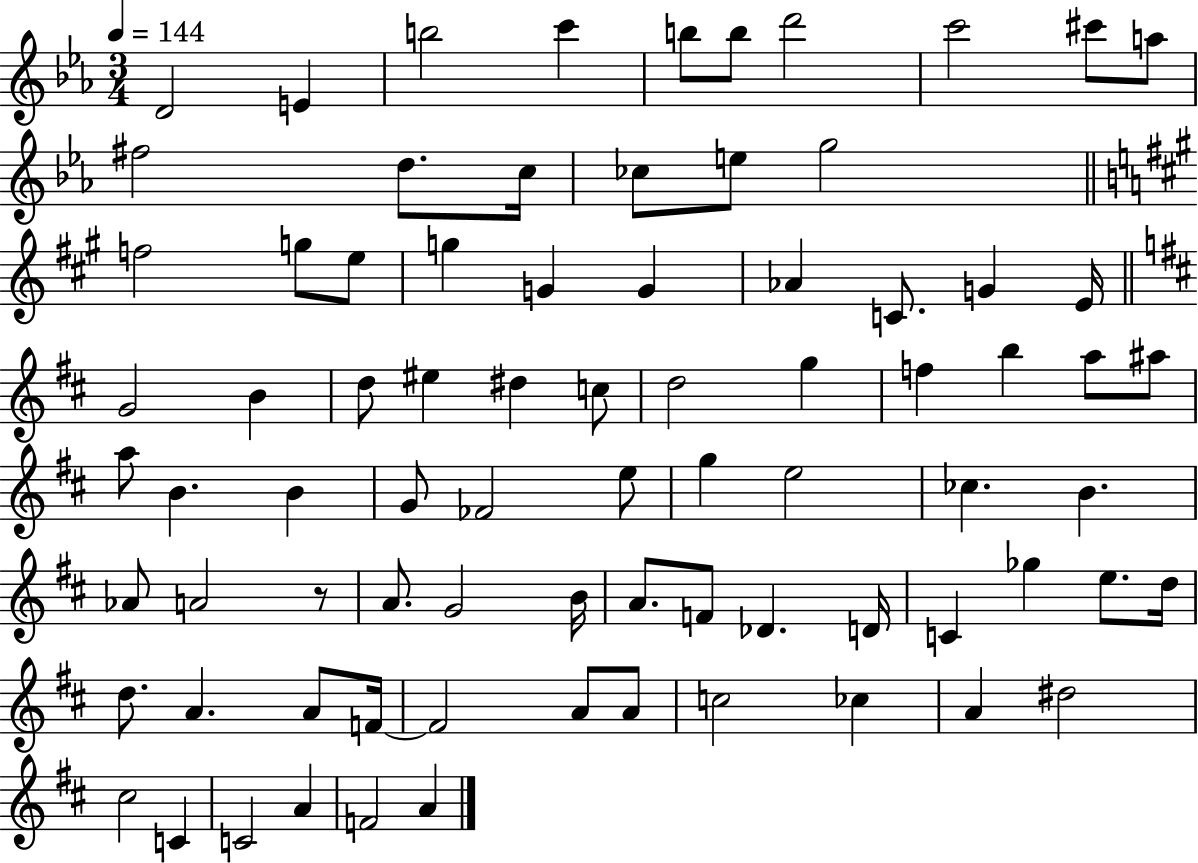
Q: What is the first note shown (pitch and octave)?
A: D4